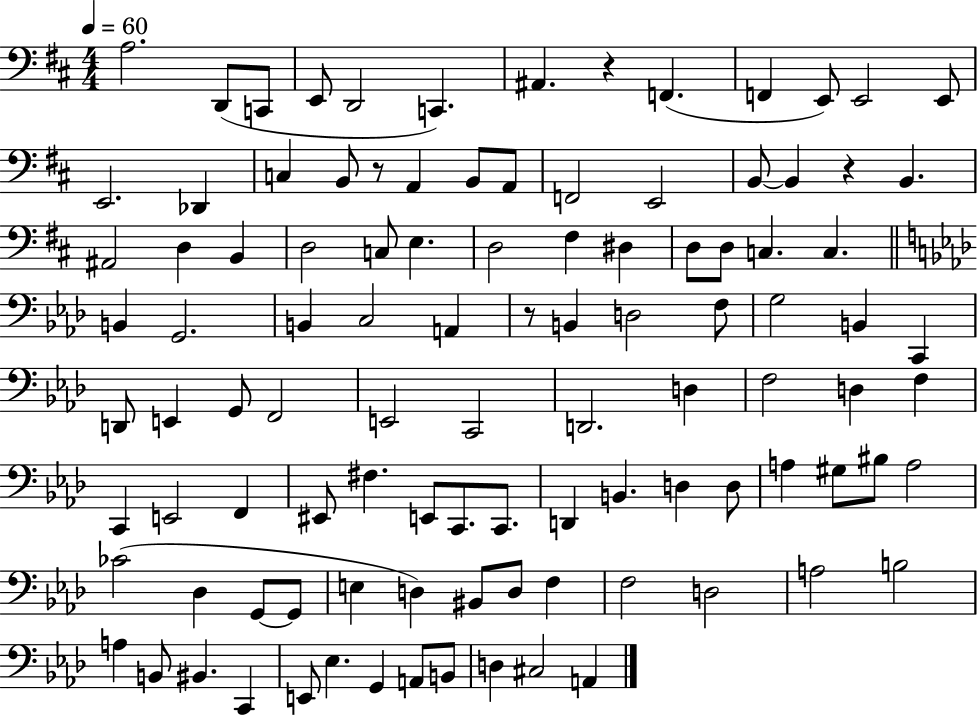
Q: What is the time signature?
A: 4/4